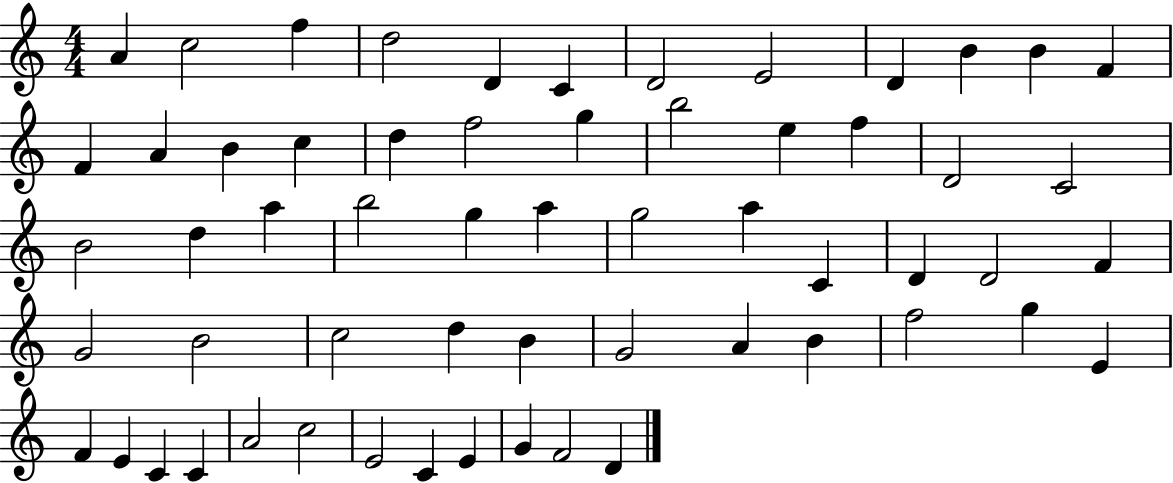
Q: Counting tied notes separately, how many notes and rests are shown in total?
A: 59